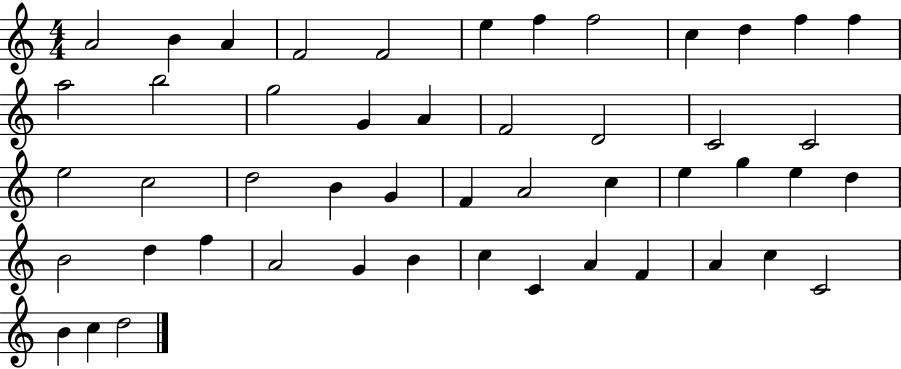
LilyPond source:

{
  \clef treble
  \numericTimeSignature
  \time 4/4
  \key c \major
  a'2 b'4 a'4 | f'2 f'2 | e''4 f''4 f''2 | c''4 d''4 f''4 f''4 | \break a''2 b''2 | g''2 g'4 a'4 | f'2 d'2 | c'2 c'2 | \break e''2 c''2 | d''2 b'4 g'4 | f'4 a'2 c''4 | e''4 g''4 e''4 d''4 | \break b'2 d''4 f''4 | a'2 g'4 b'4 | c''4 c'4 a'4 f'4 | a'4 c''4 c'2 | \break b'4 c''4 d''2 | \bar "|."
}